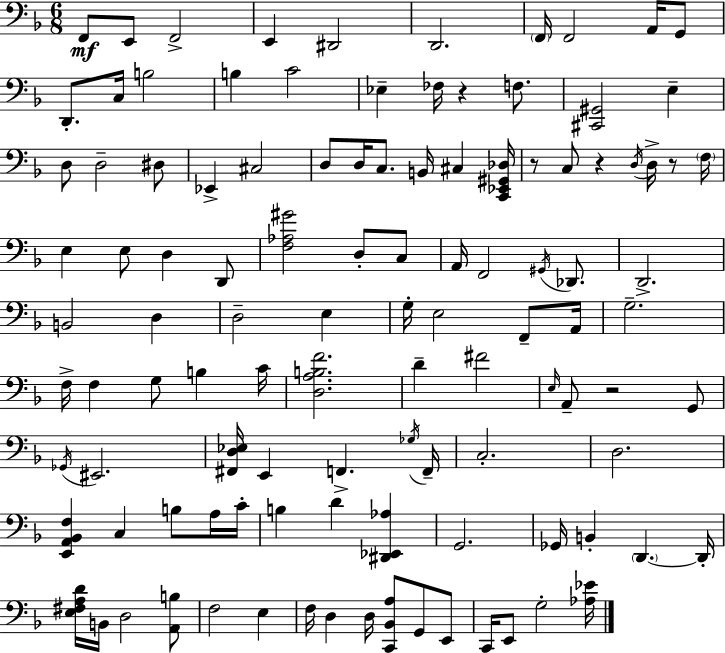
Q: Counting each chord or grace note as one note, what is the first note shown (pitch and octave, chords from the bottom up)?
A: F2